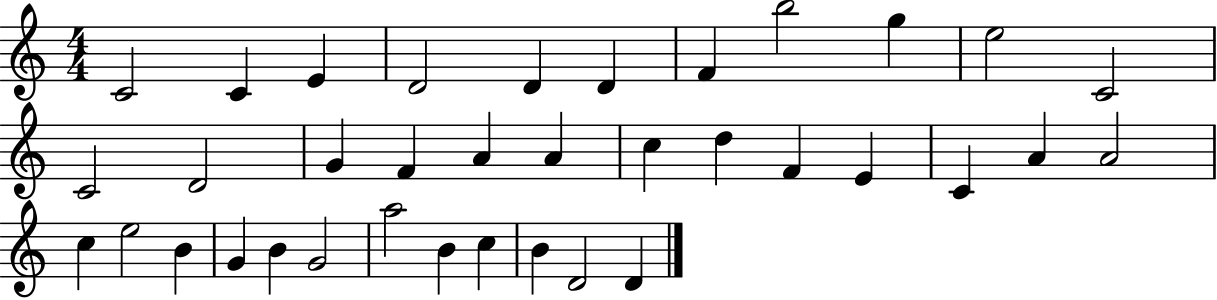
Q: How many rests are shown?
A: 0